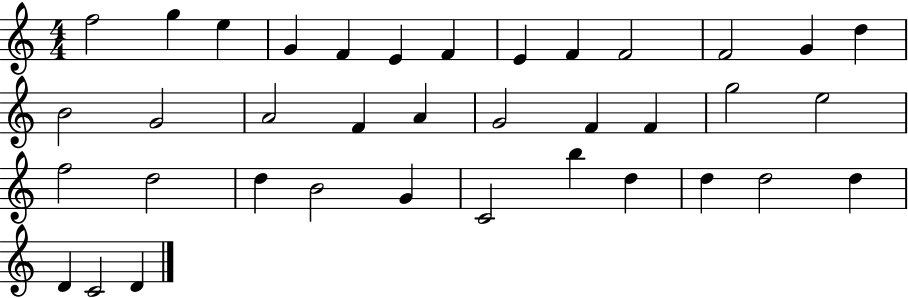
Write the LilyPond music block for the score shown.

{
  \clef treble
  \numericTimeSignature
  \time 4/4
  \key c \major
  f''2 g''4 e''4 | g'4 f'4 e'4 f'4 | e'4 f'4 f'2 | f'2 g'4 d''4 | \break b'2 g'2 | a'2 f'4 a'4 | g'2 f'4 f'4 | g''2 e''2 | \break f''2 d''2 | d''4 b'2 g'4 | c'2 b''4 d''4 | d''4 d''2 d''4 | \break d'4 c'2 d'4 | \bar "|."
}